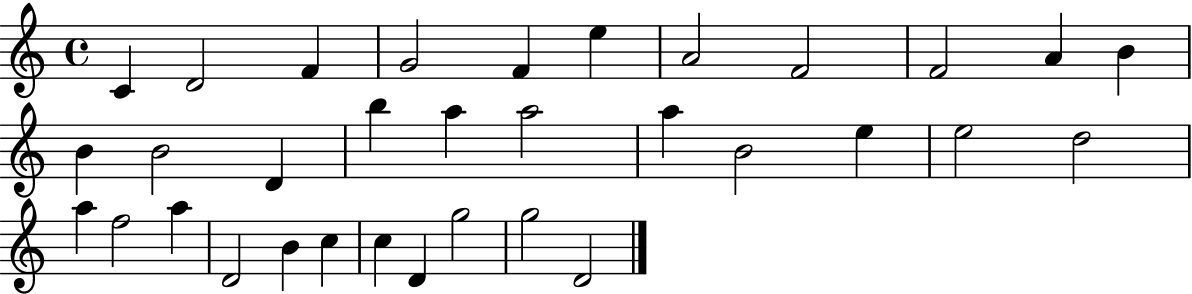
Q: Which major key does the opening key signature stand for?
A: C major